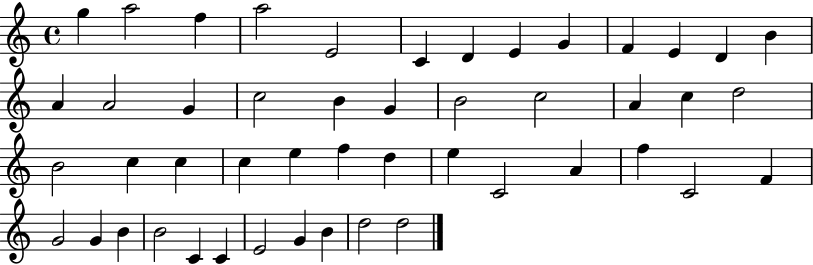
G5/q A5/h F5/q A5/h E4/h C4/q D4/q E4/q G4/q F4/q E4/q D4/q B4/q A4/q A4/h G4/q C5/h B4/q G4/q B4/h C5/h A4/q C5/q D5/h B4/h C5/q C5/q C5/q E5/q F5/q D5/q E5/q C4/h A4/q F5/q C4/h F4/q G4/h G4/q B4/q B4/h C4/q C4/q E4/h G4/q B4/q D5/h D5/h